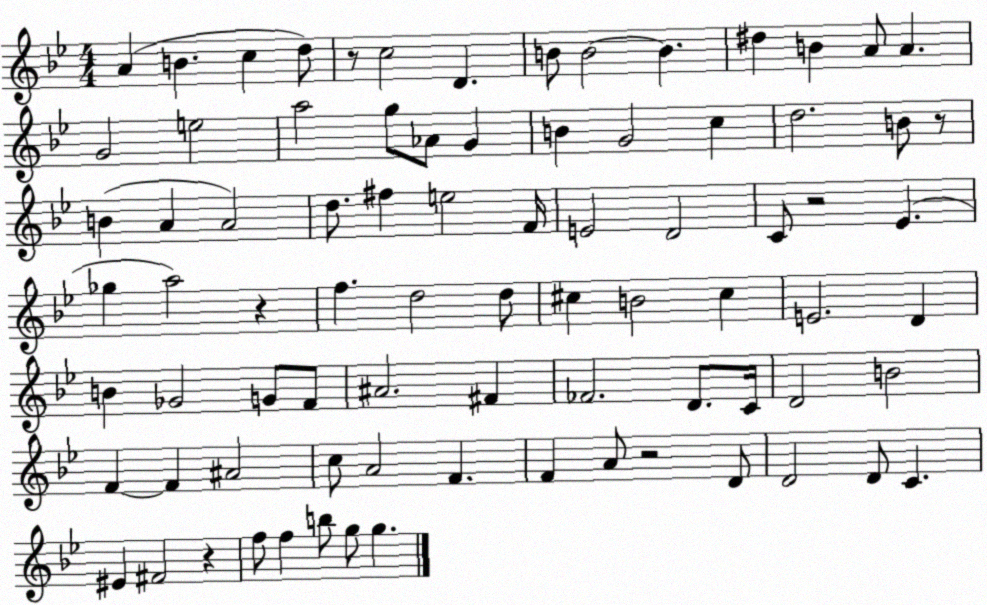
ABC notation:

X:1
T:
M:4/4
L:1/8
K:Bb
(A2 =B3 c2 d) | z c4 D3 | =B =B4- =B3 | ^d2 =B2 A A3 |
G4 =e4 | a4 g _A G2 | =B2 G4 c2 | d6 =B z |
(=B2 A2 A4) | d3/2 ^f2 =e4 =F/2 | =E4 D4 | C z4 (E3 |
_g2 a4) z2 | f3 d4 d | ^c2 =B4 ^c2 | =E6 D2 |
=B2 _G4 =G F | ^A6 ^F2 | _F6 D3/2 C/2 | D4 =B4 |
F2- F2 ^A4 | c A4 F3 | F2 A z4 D | D4 D C3 |
^E2 ^F4 z2 | f f2 =b g g3 |]